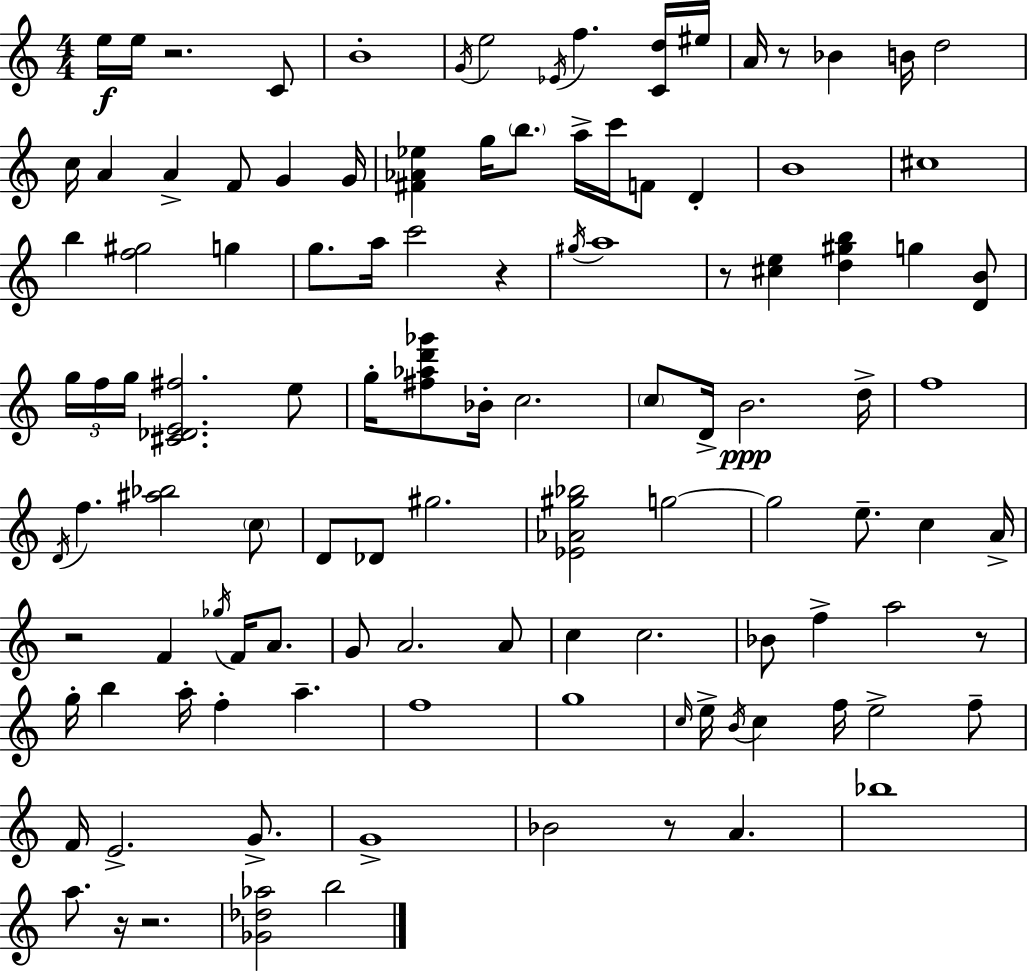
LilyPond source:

{
  \clef treble
  \numericTimeSignature
  \time 4/4
  \key c \major
  e''16\f e''16 r2. c'8 | b'1-. | \acciaccatura { g'16 } e''2 \acciaccatura { ees'16 } f''4. <c' d''>16 eis''16 | a'16 r8 bes'4 b'16 d''2 | \break c''16 a'4 a'4-> f'8 g'4 g'16 | <fis' aes' ees''>4 g''16 \parenthesize b''8. a''16-> c'''16 f'8 d'4-. | b'1 | cis''1 | \break b''4 <f'' gis''>2 g''4 | g''8. a''16 c'''2 r4 | \acciaccatura { gis''16 } a''1 | r8 <cis'' e''>4 <d'' gis'' b''>4 g''4 <d' b'>8 | \break \tuplet 3/2 { g''16 f''16 g''16 } <cis' des' e' fis''>2. e''8 | g''16-. <fis'' aes'' d''' ges'''>8 bes'16-. c''2. | \parenthesize c''8 d'16-> b'2.\ppp d''16-> | f''1 | \break \acciaccatura { d'16 } f''4. <ais'' bes''>2 \parenthesize c''8 | d'8 des'8 gis''2. | <ees' aes' gis'' bes''>2 g''2~ | g''2 e''8.-- c''4 a'16-> | \break r2 f'4 \acciaccatura { ges''16 } f'16 a'8. | g'8 a'2. a'8 | c''4 c''2. | bes'8 f''4-> a''2 r8 | \break g''16-. b''4 a''16-. f''4-. a''4.-- | f''1 | g''1 | \grace { c''16 } e''16-> \acciaccatura { b'16 } c''4 f''16 e''2-> f''8-- | \break f'16 e'2.-> g'8.-> | g'1-> | bes'2 r8 a'4. | bes''1 | \break a''8. r16 r2. | <ges' des'' aes''>2 b''2 | \bar "|."
}